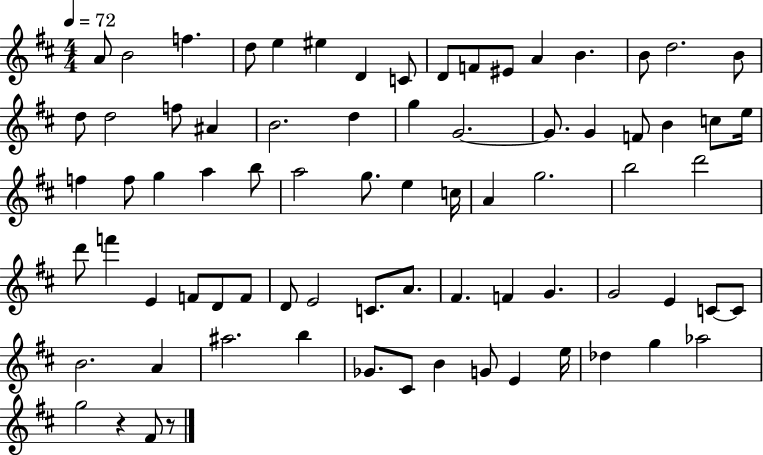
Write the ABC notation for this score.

X:1
T:
M:4/4
L:1/8
Q:1/4=72
K:D
A B4 =f3 | d e2 ^e2 D2 =C | D =F ^E A2 B3 | B d6 B |
d d4 =f ^A2 | B6 d2 | g2 G6- | G3/2 G2 =F B2 =c e/2 |
=f2 =f g2 a2 b | a4 g3/2 e2 =c/2 | A2 g6 | b4 d'4 |
d' =f'2 E2 =F D =F | D E4 =C3/2 A3/2 | F3 =F2 G3 | G4 E2 =C- =C |
B6 A2 | ^a6 b2 | _G3/2 C B2 =G E2 e/2 | _d2 g2 _a4 |
g4 z2 F z |]